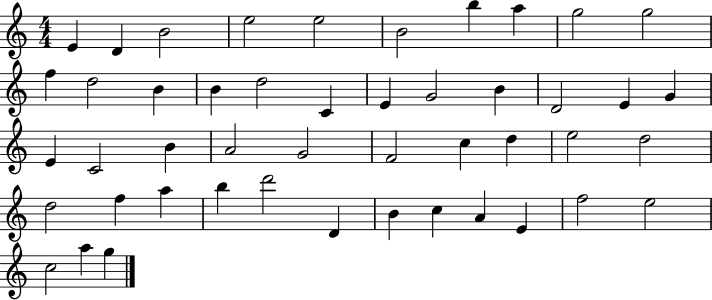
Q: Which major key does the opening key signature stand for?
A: C major